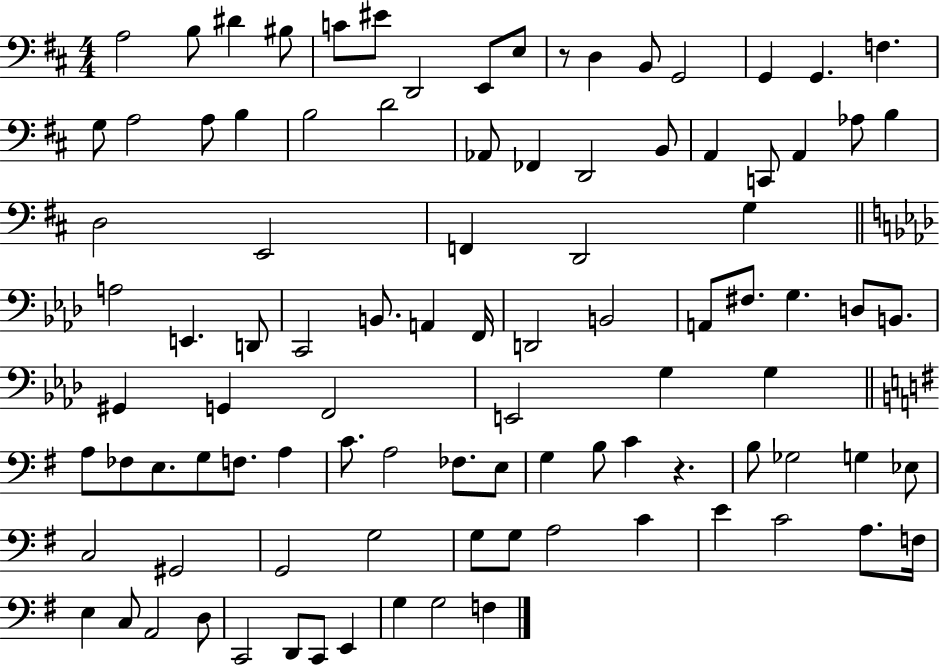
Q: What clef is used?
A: bass